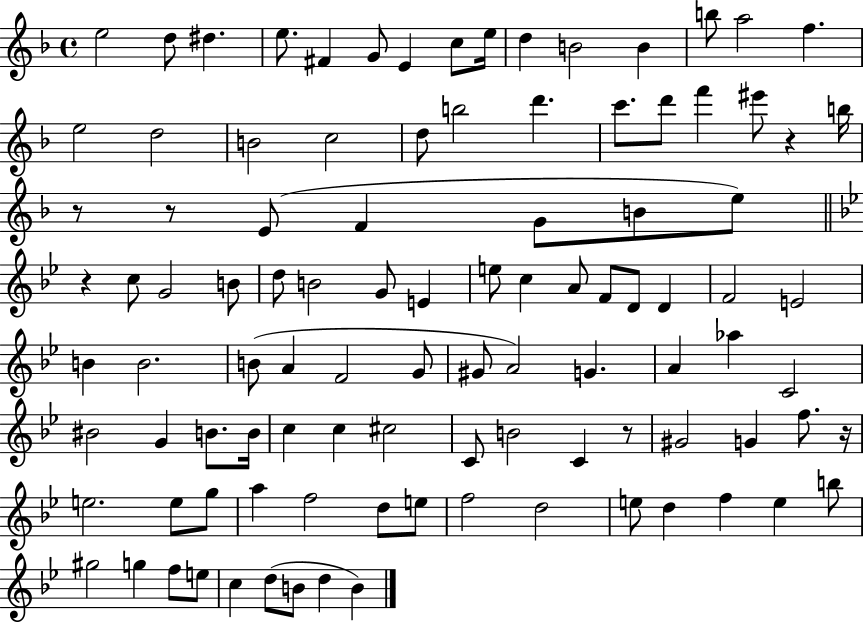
{
  \clef treble
  \time 4/4
  \defaultTimeSignature
  \key f \major
  e''2 d''8 dis''4. | e''8. fis'4 g'8 e'4 c''8 e''16 | d''4 b'2 b'4 | b''8 a''2 f''4. | \break e''2 d''2 | b'2 c''2 | d''8 b''2 d'''4. | c'''8. d'''8 f'''4 eis'''8 r4 b''16 | \break r8 r8 e'8( f'4 g'8 b'8 e''8) | \bar "||" \break \key bes \major r4 c''8 g'2 b'8 | d''8 b'2 g'8 e'4 | e''8 c''4 a'8 f'8 d'8 d'4 | f'2 e'2 | \break b'4 b'2. | b'8( a'4 f'2 g'8 | gis'8 a'2) g'4. | a'4 aes''4 c'2 | \break bis'2 g'4 b'8. b'16 | c''4 c''4 cis''2 | c'8 b'2 c'4 r8 | gis'2 g'4 f''8. r16 | \break e''2. e''8 g''8 | a''4 f''2 d''8 e''8 | f''2 d''2 | e''8 d''4 f''4 e''4 b''8 | \break gis''2 g''4 f''8 e''8 | c''4 d''8( b'8 d''4 b'4) | \bar "|."
}